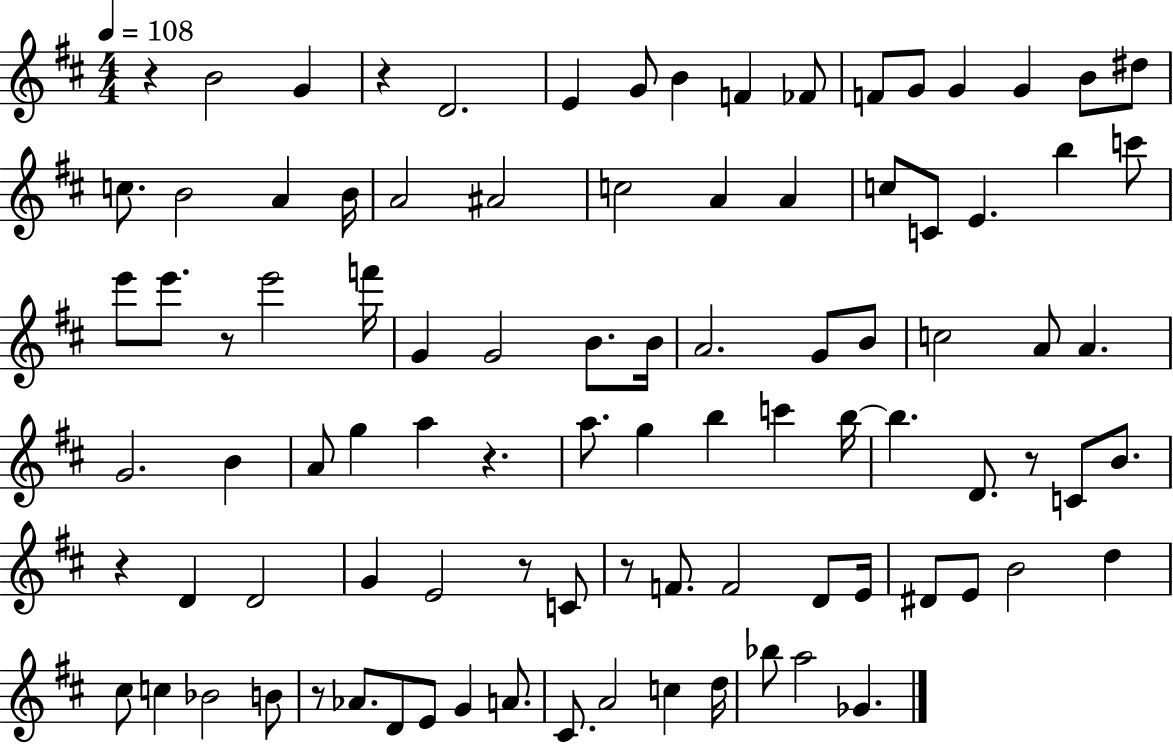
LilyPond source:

{
  \clef treble
  \numericTimeSignature
  \time 4/4
  \key d \major
  \tempo 4 = 108
  r4 b'2 g'4 | r4 d'2. | e'4 g'8 b'4 f'4 fes'8 | f'8 g'8 g'4 g'4 b'8 dis''8 | \break c''8. b'2 a'4 b'16 | a'2 ais'2 | c''2 a'4 a'4 | c''8 c'8 e'4. b''4 c'''8 | \break e'''8 e'''8. r8 e'''2 f'''16 | g'4 g'2 b'8. b'16 | a'2. g'8 b'8 | c''2 a'8 a'4. | \break g'2. b'4 | a'8 g''4 a''4 r4. | a''8. g''4 b''4 c'''4 b''16~ | b''4. d'8. r8 c'8 b'8. | \break r4 d'4 d'2 | g'4 e'2 r8 c'8 | r8 f'8. f'2 d'8 e'16 | dis'8 e'8 b'2 d''4 | \break cis''8 c''4 bes'2 b'8 | r8 aes'8. d'8 e'8 g'4 a'8. | cis'8. a'2 c''4 d''16 | bes''8 a''2 ges'4. | \break \bar "|."
}